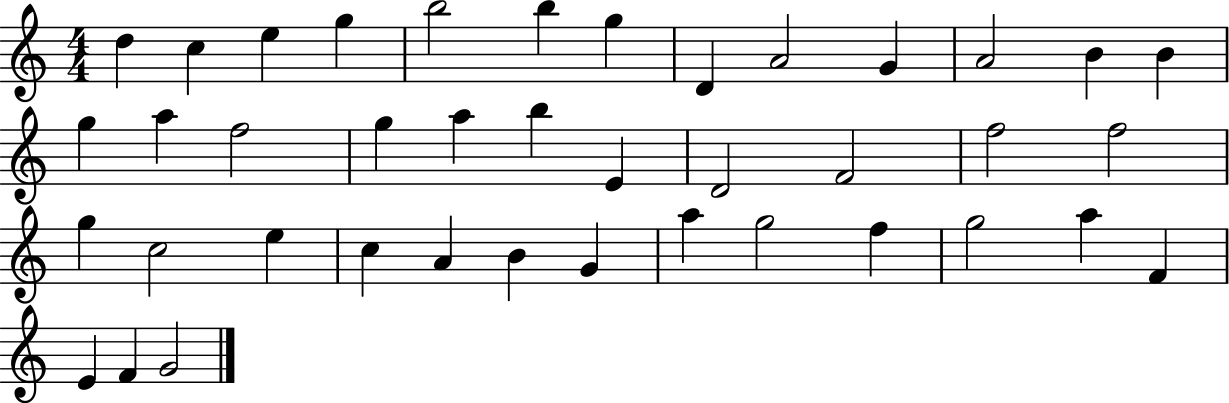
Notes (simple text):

D5/q C5/q E5/q G5/q B5/h B5/q G5/q D4/q A4/h G4/q A4/h B4/q B4/q G5/q A5/q F5/h G5/q A5/q B5/q E4/q D4/h F4/h F5/h F5/h G5/q C5/h E5/q C5/q A4/q B4/q G4/q A5/q G5/h F5/q G5/h A5/q F4/q E4/q F4/q G4/h